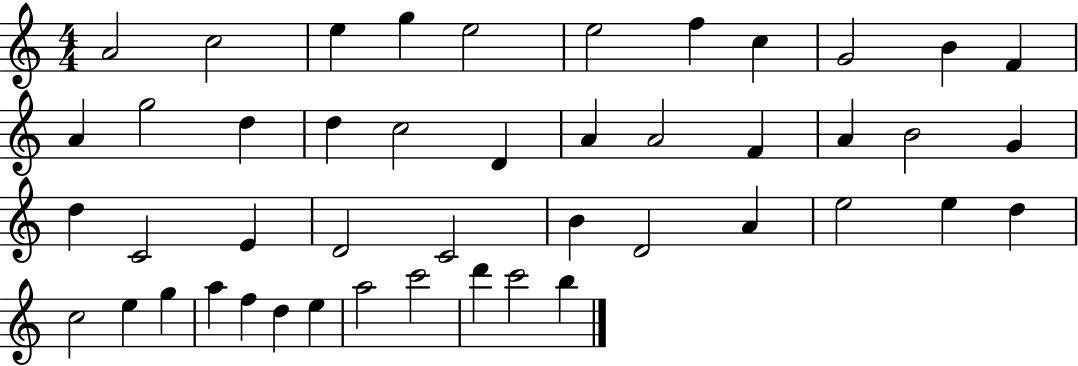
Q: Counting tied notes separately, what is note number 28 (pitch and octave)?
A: C4